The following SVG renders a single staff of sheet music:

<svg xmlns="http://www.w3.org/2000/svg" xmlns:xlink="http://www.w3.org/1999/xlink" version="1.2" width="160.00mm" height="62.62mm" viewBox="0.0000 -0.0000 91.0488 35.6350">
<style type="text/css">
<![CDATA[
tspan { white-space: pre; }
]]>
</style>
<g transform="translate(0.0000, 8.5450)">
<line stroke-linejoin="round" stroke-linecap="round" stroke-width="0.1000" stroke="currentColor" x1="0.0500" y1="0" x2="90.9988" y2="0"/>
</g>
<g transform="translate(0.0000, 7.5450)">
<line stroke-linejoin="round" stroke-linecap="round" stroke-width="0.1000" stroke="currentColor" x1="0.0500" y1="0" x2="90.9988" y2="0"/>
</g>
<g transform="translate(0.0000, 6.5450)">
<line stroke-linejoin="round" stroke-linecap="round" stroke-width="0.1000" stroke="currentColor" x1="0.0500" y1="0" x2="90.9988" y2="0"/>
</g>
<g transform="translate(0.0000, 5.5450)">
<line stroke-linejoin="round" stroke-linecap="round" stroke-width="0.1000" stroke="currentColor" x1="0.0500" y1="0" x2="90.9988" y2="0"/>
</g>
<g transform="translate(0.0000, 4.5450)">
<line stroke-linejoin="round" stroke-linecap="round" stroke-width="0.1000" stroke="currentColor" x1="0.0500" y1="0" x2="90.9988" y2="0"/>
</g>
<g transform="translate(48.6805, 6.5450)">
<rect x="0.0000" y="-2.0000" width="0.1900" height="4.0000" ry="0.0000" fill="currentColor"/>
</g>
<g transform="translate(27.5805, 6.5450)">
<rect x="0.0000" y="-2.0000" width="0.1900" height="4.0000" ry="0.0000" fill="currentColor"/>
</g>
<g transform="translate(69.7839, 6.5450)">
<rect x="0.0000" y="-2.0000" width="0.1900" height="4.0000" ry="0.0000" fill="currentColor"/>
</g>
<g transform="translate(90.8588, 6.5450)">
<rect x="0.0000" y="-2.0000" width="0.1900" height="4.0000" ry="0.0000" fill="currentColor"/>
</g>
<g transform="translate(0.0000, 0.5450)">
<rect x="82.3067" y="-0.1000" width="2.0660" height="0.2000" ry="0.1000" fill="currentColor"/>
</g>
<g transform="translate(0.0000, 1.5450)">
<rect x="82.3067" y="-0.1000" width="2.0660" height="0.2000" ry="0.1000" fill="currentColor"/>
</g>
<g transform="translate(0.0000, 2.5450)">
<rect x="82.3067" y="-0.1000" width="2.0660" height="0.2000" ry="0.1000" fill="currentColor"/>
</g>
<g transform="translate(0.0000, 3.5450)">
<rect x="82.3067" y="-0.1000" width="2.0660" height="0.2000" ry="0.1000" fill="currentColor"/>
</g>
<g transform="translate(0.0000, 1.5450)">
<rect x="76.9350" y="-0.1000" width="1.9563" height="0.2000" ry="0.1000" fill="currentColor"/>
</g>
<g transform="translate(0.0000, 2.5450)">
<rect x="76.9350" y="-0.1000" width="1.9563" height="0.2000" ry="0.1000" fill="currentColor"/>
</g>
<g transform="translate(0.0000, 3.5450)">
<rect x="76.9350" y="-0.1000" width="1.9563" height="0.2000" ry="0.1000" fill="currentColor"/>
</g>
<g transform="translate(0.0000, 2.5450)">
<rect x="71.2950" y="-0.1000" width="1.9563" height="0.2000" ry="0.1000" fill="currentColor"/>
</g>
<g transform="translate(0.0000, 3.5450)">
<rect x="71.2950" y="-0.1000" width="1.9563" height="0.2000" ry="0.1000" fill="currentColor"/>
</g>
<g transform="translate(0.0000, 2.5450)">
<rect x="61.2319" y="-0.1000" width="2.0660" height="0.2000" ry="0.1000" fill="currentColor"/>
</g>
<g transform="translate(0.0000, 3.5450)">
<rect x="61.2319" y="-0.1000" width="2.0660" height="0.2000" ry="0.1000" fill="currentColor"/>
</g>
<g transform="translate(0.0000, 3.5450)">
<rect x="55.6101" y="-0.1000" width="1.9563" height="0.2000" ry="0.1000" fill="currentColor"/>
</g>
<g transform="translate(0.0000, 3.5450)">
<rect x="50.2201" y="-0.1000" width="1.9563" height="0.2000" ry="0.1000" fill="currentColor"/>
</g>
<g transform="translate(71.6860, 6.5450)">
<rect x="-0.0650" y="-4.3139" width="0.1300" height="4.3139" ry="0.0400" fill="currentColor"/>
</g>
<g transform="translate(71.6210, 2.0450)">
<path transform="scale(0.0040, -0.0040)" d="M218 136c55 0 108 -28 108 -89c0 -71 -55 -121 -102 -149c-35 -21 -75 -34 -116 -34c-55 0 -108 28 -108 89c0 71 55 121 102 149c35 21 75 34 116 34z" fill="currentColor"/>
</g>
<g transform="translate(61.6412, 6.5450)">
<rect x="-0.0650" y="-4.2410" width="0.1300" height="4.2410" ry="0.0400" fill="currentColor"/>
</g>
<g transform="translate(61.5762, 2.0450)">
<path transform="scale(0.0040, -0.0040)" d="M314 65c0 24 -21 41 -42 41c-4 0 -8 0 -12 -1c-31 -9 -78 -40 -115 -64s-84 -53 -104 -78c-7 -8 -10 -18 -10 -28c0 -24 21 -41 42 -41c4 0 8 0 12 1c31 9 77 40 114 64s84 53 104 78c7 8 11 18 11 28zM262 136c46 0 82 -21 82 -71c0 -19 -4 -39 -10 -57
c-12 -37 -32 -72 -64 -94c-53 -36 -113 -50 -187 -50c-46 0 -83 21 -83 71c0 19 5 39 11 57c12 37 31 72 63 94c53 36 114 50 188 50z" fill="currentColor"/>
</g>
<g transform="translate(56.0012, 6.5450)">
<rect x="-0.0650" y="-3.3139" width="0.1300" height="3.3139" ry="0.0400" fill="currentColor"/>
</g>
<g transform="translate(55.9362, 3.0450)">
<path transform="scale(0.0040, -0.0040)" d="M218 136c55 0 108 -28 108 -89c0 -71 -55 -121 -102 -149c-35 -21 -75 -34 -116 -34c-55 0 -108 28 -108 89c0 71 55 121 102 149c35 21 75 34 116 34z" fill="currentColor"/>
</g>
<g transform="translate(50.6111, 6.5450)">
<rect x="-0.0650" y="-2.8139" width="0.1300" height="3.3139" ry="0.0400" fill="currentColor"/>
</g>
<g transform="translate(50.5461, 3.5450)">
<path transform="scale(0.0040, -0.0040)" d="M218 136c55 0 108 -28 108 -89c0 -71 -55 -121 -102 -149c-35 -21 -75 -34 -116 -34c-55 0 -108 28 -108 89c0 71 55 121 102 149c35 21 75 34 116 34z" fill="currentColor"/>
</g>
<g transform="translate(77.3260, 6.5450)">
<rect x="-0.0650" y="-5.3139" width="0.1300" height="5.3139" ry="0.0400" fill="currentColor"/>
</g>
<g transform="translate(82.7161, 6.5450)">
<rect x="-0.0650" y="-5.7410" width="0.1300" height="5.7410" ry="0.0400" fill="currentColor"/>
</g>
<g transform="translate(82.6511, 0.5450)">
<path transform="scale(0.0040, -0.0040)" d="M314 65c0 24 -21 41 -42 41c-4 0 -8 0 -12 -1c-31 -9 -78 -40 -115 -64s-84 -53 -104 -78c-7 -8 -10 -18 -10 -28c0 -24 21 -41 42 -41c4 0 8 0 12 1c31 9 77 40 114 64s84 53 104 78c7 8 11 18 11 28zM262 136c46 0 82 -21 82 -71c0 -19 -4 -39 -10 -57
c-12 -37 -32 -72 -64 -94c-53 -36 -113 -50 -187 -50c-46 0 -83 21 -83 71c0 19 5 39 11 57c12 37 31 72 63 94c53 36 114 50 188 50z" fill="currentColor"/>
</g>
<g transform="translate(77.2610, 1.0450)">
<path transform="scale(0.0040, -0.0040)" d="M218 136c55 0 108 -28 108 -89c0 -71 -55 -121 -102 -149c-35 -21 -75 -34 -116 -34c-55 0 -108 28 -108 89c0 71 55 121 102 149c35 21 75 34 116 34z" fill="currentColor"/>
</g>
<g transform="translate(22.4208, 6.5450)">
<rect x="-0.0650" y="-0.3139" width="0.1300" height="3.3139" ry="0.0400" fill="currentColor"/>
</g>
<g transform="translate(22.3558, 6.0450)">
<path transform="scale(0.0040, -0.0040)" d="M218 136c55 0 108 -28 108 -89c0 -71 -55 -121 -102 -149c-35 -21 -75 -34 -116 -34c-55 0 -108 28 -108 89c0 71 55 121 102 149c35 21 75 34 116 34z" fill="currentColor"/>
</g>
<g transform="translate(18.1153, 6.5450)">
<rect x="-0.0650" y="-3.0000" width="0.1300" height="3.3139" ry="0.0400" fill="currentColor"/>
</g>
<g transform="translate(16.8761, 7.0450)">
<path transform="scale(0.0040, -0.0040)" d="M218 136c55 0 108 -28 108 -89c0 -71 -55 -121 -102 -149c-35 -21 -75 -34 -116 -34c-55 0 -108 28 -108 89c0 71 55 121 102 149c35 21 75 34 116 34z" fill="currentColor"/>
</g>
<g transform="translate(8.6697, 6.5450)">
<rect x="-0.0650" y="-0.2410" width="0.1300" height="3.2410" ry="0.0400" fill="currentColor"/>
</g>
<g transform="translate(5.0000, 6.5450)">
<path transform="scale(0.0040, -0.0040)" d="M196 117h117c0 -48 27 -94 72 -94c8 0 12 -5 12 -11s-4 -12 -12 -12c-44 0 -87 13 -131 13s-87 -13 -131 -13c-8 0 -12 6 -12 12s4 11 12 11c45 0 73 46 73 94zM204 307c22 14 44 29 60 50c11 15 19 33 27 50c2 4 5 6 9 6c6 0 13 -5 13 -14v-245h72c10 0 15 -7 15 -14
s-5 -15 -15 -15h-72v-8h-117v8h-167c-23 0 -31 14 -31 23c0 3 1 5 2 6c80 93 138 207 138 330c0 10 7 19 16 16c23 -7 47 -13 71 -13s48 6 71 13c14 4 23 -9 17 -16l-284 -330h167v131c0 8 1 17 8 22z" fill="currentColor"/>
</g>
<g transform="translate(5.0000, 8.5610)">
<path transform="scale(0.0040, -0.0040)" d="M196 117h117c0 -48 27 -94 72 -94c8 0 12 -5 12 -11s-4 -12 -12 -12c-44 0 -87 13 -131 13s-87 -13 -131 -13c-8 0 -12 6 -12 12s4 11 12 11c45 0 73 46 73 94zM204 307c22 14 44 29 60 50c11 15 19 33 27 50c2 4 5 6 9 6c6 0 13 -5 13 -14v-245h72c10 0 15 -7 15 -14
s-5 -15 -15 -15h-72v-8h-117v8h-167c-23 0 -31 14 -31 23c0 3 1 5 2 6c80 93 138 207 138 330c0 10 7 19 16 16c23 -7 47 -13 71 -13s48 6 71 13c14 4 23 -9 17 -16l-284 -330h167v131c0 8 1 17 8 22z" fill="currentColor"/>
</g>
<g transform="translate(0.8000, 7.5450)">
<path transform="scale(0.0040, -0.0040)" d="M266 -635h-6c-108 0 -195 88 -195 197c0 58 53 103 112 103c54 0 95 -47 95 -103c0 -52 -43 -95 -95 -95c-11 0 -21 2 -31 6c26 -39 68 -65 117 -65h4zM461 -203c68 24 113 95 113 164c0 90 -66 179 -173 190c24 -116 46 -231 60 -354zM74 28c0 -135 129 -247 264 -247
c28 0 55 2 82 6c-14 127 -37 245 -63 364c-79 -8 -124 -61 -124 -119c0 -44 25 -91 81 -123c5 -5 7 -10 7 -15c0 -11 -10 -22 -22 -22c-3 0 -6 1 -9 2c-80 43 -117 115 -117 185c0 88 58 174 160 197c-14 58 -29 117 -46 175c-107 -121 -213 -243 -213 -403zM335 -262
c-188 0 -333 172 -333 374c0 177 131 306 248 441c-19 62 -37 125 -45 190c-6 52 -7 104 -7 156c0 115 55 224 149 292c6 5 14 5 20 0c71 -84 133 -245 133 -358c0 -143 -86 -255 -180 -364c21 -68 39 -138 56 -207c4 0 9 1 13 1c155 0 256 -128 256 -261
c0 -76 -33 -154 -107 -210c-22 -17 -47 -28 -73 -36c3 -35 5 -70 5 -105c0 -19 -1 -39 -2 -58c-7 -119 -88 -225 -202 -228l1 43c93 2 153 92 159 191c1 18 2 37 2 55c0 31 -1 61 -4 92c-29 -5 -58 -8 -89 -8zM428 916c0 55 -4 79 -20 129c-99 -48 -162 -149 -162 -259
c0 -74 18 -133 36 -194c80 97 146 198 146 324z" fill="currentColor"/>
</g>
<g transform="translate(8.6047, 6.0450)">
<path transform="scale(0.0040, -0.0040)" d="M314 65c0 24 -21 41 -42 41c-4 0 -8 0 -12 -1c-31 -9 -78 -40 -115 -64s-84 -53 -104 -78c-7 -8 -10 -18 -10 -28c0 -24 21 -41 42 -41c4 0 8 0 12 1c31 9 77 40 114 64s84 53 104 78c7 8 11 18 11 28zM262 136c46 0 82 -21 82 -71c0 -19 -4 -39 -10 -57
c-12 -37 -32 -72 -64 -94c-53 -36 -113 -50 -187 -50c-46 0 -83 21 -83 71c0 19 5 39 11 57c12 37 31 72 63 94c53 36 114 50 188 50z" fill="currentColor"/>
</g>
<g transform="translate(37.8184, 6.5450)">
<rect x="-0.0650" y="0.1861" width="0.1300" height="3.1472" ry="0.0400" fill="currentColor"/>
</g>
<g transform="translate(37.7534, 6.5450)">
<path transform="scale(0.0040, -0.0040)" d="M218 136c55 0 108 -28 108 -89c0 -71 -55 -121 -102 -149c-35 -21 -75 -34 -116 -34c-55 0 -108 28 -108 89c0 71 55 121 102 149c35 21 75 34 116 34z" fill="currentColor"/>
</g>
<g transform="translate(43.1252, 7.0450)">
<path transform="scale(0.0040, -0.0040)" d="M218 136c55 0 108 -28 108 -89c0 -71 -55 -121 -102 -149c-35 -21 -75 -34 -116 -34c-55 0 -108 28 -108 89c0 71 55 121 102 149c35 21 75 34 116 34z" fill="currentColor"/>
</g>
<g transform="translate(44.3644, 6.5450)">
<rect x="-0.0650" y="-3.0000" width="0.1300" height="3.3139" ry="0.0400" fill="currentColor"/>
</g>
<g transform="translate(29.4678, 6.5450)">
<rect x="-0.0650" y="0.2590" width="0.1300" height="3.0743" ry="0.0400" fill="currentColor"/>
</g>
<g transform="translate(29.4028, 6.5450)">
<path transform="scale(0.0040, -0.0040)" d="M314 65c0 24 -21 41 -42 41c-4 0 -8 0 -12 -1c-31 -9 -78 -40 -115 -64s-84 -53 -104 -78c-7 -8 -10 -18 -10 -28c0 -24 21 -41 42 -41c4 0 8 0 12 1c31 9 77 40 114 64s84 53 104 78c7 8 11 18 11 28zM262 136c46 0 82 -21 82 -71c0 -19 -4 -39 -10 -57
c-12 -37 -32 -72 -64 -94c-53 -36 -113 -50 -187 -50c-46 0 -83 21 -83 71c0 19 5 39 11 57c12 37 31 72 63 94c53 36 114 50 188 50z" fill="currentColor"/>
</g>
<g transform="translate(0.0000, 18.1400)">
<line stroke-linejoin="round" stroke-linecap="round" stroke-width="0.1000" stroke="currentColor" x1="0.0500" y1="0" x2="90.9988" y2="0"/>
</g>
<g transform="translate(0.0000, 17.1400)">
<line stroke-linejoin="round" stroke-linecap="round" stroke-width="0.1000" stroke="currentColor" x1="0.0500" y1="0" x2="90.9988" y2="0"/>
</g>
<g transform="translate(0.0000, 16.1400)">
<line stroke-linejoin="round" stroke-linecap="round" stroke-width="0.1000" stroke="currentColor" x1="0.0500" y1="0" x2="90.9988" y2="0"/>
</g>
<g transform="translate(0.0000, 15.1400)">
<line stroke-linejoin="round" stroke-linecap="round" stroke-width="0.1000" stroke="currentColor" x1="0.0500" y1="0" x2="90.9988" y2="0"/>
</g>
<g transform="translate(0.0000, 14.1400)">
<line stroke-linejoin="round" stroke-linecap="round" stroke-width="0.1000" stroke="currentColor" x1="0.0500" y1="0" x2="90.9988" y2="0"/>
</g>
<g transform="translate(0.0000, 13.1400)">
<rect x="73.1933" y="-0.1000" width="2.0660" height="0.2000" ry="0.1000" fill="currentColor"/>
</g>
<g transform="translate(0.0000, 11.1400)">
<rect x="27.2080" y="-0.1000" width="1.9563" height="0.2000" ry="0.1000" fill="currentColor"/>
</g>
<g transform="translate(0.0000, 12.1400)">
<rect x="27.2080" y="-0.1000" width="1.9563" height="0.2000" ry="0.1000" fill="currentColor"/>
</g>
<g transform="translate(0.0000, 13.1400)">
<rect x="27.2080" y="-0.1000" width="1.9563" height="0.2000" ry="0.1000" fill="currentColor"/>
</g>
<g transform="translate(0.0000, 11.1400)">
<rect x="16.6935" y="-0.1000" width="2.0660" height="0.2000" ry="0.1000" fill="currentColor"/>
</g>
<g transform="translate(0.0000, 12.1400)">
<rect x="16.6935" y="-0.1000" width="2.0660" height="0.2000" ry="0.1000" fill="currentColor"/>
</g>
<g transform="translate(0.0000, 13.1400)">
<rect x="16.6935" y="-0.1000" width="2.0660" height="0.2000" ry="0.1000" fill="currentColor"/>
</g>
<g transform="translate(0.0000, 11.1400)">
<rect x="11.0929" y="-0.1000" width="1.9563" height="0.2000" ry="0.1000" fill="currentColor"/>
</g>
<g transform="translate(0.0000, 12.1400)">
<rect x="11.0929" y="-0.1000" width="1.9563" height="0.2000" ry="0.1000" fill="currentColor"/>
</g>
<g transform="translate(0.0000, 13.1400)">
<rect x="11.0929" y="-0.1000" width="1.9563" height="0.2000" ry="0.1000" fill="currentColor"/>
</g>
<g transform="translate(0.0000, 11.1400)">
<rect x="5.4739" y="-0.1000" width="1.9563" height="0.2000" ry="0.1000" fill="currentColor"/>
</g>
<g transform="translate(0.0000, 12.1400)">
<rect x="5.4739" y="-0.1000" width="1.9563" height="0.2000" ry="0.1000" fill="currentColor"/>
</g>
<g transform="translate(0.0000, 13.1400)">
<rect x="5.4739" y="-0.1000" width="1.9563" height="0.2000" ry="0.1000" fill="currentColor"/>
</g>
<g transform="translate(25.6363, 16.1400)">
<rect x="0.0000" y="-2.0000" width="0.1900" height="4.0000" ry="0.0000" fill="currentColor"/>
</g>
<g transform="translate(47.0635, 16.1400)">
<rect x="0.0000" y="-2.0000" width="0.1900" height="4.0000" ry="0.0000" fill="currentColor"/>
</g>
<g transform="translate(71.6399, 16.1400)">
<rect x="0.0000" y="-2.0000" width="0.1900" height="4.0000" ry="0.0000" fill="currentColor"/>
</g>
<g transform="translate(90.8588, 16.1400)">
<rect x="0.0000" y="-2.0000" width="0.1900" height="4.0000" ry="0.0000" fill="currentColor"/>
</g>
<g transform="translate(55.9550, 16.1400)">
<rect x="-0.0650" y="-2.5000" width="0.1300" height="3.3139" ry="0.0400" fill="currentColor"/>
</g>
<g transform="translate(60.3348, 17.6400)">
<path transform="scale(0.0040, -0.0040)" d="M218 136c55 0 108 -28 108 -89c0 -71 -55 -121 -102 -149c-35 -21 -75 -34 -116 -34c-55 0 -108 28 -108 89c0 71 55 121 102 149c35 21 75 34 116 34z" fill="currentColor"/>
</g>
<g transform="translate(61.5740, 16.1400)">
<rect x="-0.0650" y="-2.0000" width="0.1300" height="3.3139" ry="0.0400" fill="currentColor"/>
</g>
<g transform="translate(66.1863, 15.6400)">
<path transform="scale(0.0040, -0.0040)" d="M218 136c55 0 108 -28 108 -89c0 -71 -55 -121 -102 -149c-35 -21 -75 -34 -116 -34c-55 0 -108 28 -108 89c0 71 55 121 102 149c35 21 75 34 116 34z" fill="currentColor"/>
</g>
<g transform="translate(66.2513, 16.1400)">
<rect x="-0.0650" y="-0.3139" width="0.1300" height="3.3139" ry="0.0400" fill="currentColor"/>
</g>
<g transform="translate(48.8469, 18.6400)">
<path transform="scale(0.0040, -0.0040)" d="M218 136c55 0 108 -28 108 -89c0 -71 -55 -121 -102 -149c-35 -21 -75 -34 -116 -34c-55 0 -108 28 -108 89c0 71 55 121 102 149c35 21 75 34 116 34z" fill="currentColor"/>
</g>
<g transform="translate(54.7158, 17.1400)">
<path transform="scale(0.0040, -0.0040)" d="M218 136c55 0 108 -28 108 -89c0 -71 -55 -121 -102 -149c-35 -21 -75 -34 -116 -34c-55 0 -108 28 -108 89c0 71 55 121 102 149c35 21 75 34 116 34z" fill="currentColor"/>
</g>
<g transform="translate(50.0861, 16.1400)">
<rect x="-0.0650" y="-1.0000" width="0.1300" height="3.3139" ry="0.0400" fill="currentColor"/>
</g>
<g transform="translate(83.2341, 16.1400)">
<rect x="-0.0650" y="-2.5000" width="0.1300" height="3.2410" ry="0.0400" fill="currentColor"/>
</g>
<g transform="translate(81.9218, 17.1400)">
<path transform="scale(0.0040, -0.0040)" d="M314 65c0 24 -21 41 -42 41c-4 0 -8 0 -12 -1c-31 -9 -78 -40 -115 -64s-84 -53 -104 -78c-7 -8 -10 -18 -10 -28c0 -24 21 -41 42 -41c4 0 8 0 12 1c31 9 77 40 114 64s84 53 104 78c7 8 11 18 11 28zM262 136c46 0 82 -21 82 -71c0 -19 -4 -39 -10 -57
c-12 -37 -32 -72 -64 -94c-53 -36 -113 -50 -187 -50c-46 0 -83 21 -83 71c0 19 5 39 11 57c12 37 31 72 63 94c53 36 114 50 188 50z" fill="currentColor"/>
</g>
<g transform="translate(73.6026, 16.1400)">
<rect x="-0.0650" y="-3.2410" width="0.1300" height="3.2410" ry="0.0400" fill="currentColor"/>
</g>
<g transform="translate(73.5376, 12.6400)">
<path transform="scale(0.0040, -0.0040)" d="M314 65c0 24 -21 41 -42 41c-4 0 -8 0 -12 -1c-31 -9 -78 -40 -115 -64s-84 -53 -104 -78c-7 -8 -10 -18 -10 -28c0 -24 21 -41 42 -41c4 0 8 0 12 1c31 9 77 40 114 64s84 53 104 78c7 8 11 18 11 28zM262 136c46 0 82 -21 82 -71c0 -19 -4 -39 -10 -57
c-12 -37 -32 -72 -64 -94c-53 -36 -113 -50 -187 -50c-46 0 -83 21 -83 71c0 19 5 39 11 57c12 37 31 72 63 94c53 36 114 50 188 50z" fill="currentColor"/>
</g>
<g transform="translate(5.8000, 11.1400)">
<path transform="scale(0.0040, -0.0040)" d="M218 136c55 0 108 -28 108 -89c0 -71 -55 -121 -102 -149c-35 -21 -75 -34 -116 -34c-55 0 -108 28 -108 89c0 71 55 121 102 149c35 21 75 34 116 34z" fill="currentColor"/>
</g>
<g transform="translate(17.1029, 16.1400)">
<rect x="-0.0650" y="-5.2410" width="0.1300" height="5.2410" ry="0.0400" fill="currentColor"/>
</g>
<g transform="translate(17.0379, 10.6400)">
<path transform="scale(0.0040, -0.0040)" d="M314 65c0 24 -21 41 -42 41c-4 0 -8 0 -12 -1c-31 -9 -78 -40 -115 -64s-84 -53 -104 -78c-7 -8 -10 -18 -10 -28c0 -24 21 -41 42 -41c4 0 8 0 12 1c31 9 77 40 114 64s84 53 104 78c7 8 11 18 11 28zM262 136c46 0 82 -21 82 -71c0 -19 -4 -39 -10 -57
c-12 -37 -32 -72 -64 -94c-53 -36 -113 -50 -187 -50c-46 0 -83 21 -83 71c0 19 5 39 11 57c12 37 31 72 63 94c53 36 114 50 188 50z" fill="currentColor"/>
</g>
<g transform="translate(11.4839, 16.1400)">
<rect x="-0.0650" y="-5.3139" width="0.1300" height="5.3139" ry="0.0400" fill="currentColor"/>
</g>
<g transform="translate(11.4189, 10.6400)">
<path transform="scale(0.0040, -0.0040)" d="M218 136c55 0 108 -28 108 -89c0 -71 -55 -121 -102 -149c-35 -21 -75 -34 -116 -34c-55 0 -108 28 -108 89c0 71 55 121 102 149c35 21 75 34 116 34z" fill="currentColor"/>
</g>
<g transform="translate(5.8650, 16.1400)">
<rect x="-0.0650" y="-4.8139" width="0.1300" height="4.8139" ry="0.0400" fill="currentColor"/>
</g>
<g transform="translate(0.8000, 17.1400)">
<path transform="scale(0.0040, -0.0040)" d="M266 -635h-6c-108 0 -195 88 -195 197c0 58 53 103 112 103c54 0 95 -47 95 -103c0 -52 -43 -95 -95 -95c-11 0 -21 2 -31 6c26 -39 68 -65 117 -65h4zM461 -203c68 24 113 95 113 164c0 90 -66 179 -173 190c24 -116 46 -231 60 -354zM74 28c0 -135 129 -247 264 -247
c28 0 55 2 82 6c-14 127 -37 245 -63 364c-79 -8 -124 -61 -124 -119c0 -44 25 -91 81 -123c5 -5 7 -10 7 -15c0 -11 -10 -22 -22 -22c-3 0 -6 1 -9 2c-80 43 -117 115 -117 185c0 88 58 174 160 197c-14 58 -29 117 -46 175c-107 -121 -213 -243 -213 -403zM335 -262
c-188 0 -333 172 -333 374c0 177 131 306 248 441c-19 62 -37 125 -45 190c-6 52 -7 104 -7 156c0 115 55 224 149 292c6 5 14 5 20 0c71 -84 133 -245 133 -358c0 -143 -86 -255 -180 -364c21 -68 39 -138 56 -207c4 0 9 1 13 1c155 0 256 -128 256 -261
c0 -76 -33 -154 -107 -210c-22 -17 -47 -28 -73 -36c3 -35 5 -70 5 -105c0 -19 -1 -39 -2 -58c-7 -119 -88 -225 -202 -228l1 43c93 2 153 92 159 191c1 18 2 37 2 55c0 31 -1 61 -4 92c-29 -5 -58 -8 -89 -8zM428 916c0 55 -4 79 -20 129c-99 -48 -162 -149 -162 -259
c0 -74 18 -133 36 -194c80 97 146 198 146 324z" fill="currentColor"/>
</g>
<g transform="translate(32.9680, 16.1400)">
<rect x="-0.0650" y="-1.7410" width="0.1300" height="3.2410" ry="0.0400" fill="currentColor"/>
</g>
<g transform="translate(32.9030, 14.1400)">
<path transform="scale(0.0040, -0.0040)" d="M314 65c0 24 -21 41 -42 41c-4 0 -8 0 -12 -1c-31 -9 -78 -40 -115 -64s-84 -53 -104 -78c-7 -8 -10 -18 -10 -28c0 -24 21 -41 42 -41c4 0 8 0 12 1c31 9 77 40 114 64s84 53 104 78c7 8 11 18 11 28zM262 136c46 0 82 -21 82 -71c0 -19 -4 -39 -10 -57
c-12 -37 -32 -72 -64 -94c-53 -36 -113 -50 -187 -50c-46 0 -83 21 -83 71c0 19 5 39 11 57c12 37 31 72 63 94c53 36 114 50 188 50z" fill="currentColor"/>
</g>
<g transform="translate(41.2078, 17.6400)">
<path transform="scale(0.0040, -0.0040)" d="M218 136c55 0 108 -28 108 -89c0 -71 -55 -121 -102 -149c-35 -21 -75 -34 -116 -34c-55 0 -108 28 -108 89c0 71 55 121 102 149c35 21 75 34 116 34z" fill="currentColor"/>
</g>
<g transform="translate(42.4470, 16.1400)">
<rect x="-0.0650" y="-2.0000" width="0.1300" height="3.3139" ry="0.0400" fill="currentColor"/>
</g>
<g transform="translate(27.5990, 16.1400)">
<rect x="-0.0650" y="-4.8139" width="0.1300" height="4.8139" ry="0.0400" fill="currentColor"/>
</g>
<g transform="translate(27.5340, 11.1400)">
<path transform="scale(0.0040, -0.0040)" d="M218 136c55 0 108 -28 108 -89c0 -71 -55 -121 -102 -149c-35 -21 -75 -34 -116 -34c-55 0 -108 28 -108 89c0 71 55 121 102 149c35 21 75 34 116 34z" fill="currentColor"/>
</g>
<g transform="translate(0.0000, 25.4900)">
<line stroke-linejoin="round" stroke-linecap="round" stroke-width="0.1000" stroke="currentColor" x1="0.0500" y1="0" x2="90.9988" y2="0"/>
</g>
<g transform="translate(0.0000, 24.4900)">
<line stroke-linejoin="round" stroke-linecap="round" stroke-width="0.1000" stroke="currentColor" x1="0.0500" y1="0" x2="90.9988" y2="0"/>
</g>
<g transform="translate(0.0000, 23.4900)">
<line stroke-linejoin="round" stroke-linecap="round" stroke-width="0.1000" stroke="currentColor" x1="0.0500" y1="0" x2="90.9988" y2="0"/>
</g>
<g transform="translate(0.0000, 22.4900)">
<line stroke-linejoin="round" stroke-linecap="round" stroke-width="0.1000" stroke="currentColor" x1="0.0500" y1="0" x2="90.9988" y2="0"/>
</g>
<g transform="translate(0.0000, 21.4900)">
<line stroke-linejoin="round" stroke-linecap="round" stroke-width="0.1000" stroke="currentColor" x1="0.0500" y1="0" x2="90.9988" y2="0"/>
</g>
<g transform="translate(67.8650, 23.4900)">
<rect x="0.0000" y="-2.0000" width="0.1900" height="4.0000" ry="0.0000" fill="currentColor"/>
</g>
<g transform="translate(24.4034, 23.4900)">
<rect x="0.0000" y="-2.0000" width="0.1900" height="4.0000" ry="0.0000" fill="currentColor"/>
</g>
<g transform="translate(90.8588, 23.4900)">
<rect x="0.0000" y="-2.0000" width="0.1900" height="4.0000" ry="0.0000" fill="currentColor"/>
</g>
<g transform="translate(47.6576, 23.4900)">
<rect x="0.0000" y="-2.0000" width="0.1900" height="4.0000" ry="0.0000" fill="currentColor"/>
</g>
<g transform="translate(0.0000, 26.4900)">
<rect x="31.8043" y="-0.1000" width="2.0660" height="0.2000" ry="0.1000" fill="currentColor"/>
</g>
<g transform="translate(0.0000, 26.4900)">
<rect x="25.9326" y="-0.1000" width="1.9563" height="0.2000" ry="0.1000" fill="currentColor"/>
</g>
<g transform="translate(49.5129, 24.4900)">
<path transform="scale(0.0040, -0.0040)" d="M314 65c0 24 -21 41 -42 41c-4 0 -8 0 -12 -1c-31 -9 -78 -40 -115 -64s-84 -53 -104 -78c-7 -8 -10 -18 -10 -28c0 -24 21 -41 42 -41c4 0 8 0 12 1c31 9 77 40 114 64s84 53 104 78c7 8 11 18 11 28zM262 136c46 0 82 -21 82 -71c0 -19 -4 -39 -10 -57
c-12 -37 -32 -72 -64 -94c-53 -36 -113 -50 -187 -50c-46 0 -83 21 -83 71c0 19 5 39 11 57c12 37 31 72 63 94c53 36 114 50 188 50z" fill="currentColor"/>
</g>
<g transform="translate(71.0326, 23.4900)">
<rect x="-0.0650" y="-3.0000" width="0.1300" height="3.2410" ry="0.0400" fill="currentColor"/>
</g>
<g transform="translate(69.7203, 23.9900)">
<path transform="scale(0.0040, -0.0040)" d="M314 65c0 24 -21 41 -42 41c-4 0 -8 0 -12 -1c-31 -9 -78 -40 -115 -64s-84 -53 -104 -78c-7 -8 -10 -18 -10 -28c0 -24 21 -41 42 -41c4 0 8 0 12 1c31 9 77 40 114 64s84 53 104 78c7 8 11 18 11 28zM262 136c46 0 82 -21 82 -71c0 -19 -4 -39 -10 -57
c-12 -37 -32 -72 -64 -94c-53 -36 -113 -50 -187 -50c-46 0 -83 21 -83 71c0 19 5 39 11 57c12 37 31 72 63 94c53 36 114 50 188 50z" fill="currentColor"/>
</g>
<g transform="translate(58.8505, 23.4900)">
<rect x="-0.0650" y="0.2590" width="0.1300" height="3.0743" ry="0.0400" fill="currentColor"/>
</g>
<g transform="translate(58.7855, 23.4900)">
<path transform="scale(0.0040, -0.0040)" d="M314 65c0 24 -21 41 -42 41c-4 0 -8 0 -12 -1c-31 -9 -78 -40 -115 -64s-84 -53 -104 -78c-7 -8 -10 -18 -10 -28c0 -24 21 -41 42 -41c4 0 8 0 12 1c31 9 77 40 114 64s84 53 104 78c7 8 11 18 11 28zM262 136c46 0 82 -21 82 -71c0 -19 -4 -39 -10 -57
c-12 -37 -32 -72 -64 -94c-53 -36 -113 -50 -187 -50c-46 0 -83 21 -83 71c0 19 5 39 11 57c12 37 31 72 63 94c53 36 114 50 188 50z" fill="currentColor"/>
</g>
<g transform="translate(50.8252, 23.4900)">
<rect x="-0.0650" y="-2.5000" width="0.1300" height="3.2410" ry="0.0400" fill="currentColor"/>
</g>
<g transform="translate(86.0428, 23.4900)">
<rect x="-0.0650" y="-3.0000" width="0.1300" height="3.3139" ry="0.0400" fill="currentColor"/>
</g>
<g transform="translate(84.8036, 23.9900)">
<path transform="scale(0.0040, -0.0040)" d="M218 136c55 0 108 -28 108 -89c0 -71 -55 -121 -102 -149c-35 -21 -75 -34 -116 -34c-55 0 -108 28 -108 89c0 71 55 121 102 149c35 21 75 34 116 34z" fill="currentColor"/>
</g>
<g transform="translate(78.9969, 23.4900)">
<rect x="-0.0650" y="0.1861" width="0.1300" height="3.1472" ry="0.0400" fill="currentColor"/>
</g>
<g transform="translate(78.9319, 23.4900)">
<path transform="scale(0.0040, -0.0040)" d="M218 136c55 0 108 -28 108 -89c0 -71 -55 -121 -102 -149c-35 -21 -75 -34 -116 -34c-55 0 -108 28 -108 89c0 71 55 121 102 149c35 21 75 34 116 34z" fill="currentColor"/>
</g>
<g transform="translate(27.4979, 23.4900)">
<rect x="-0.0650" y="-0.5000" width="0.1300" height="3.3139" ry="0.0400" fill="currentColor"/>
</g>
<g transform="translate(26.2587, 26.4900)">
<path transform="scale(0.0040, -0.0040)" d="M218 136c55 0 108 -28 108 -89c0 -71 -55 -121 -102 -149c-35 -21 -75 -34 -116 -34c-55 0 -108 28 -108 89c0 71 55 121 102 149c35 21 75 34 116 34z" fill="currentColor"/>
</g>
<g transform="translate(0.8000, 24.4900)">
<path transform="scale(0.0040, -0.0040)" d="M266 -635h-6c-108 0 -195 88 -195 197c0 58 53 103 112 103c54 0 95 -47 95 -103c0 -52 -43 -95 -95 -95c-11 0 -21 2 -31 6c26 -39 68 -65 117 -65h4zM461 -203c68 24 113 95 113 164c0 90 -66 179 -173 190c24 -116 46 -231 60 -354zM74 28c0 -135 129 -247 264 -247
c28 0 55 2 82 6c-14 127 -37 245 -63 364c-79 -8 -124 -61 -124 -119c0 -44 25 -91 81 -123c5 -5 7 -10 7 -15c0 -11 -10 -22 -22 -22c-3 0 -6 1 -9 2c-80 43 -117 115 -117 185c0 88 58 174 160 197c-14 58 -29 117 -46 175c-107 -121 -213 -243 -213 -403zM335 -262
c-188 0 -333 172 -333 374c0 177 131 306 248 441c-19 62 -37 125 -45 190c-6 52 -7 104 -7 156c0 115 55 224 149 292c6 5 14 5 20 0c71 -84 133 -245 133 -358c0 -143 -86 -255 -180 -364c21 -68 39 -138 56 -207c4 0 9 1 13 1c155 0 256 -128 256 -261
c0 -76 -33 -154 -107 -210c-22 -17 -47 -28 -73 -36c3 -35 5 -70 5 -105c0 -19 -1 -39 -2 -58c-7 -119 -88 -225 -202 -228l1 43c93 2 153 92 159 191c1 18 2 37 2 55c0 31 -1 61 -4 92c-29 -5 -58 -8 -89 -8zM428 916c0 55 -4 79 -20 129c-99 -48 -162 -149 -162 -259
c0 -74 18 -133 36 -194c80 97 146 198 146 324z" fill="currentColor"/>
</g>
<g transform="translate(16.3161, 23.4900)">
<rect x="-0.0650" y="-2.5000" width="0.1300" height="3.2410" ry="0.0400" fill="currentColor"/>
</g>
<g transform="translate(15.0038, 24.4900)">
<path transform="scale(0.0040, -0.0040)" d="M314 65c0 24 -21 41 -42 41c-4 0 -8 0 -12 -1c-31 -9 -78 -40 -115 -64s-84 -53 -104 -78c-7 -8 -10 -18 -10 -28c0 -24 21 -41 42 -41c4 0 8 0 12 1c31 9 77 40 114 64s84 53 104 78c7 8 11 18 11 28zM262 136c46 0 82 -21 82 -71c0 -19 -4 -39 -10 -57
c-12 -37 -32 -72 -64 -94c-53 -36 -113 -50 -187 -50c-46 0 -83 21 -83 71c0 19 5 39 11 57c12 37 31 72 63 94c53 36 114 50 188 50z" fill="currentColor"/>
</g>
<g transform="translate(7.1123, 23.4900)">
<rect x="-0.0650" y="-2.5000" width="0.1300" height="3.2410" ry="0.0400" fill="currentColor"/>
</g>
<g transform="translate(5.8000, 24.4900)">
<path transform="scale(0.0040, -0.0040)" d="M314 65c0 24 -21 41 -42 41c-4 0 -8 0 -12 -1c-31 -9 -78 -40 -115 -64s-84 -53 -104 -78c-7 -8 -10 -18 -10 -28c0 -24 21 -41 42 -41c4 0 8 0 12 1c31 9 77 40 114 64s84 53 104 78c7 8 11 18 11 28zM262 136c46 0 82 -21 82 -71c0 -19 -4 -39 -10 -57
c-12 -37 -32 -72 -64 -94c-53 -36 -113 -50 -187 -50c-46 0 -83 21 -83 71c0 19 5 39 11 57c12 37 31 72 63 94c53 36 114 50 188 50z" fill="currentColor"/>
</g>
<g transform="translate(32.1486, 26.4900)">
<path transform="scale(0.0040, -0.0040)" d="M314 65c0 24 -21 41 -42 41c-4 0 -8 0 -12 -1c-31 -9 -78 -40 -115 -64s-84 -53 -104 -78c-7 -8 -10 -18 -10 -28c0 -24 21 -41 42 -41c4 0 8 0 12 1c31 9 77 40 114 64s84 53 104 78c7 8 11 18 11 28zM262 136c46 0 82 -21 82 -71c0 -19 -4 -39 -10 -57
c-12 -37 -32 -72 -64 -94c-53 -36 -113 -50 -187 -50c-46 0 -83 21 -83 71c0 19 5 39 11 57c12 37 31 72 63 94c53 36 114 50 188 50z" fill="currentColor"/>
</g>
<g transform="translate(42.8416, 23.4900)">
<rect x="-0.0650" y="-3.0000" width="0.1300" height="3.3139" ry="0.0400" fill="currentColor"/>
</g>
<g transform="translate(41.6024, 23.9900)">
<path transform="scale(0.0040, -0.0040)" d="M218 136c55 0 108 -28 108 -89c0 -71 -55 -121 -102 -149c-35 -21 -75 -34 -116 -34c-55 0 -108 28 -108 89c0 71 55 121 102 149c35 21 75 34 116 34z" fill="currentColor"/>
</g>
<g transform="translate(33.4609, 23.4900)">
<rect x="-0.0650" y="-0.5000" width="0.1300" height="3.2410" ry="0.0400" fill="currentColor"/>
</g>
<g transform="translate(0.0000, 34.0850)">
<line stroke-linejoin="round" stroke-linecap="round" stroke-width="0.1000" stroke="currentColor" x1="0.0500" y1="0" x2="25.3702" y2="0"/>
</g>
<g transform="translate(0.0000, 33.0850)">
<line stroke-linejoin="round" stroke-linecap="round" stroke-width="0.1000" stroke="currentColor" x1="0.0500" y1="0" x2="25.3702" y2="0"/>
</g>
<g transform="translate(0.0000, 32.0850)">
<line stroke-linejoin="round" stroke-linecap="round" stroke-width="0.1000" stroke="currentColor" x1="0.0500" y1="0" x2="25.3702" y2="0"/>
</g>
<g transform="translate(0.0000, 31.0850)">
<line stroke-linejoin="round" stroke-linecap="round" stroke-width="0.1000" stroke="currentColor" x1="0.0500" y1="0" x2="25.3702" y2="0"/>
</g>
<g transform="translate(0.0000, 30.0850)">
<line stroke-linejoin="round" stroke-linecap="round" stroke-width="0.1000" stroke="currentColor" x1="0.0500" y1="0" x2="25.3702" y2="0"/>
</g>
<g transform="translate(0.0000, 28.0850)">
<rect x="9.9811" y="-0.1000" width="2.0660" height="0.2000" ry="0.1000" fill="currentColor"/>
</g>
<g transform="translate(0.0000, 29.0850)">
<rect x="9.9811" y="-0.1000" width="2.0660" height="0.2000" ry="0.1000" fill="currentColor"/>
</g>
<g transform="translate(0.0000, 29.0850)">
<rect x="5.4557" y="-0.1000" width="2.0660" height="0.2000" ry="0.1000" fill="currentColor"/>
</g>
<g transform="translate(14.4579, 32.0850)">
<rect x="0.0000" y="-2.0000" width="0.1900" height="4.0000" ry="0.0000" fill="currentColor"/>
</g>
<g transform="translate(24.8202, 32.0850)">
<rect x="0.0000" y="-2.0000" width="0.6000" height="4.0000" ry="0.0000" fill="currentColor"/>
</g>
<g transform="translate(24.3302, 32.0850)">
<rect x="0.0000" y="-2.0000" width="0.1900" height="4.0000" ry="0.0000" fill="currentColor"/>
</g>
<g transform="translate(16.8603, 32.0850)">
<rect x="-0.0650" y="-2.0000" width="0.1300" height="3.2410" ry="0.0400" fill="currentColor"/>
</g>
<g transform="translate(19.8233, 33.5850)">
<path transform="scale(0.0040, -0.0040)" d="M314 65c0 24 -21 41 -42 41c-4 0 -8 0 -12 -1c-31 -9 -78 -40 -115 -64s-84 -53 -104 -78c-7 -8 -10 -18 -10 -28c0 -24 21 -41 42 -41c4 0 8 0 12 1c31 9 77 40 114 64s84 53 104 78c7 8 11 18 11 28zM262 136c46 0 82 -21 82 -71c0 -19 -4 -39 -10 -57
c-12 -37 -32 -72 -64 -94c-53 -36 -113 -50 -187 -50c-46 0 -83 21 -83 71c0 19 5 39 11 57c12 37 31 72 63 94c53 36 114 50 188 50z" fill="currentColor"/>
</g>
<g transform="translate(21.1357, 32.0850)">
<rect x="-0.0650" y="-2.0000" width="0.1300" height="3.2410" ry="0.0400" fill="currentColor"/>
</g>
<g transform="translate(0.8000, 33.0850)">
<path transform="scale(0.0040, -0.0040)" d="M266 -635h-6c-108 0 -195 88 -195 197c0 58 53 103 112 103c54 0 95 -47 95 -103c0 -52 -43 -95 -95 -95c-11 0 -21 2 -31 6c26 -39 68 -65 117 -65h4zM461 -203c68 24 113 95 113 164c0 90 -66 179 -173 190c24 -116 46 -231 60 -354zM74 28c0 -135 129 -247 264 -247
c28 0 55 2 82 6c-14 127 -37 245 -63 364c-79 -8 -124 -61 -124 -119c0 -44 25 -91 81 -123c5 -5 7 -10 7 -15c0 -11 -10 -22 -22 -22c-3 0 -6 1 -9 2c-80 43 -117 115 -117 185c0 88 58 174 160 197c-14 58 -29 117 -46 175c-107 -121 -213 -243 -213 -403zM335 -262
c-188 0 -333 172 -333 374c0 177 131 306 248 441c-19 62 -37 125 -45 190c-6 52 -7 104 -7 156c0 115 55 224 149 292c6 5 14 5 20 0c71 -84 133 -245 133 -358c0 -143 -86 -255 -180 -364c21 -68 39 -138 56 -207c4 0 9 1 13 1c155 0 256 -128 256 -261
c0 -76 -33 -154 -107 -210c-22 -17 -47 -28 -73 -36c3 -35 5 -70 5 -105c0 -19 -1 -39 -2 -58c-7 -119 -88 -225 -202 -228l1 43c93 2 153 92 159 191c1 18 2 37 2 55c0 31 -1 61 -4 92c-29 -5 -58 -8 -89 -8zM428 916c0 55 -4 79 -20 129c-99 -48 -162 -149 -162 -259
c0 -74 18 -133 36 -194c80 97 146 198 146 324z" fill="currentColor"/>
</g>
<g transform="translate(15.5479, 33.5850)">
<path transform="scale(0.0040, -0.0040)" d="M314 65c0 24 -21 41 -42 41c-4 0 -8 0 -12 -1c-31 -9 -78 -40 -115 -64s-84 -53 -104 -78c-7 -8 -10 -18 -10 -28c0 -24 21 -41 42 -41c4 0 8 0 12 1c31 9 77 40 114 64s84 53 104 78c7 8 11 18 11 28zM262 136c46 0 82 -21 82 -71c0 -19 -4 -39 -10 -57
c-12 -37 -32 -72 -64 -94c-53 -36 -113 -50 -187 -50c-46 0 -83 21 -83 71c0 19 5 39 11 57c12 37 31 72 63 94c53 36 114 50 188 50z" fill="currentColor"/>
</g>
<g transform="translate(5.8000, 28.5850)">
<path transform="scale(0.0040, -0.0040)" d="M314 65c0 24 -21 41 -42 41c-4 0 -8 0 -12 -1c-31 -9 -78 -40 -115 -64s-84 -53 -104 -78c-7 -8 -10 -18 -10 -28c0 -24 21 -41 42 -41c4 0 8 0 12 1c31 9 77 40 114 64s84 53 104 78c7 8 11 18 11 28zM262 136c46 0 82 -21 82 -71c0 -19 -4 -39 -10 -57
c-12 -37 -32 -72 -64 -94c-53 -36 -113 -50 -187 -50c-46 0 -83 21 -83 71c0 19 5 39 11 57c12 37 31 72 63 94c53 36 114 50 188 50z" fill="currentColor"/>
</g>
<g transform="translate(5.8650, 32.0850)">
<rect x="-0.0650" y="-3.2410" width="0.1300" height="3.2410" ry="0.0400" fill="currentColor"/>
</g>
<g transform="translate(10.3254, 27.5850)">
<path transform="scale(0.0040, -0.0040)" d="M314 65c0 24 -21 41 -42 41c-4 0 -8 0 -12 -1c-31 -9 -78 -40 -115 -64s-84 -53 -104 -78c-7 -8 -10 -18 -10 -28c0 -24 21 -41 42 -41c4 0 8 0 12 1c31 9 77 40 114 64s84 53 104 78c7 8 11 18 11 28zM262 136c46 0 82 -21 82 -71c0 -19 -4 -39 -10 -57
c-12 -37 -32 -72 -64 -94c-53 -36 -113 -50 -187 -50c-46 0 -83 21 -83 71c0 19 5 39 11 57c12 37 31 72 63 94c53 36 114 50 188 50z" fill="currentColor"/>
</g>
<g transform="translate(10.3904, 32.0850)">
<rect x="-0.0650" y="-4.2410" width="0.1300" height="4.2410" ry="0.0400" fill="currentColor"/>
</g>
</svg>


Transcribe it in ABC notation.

X:1
T:
M:4/4
L:1/8
K:C
c4 A2 c2 | B4 B2 A2 | a2 b2 d'4 | d'2 f'2 g'4 |
e'2 f'2 f'4 | e'2 f4 F2 | D2 G2 F2 c2 | b4 G4 |
G4 G4 | C2 C4 A2 | G4 B4 | A4 B2 A2 |
b4 d'4 | F4 F4 |]